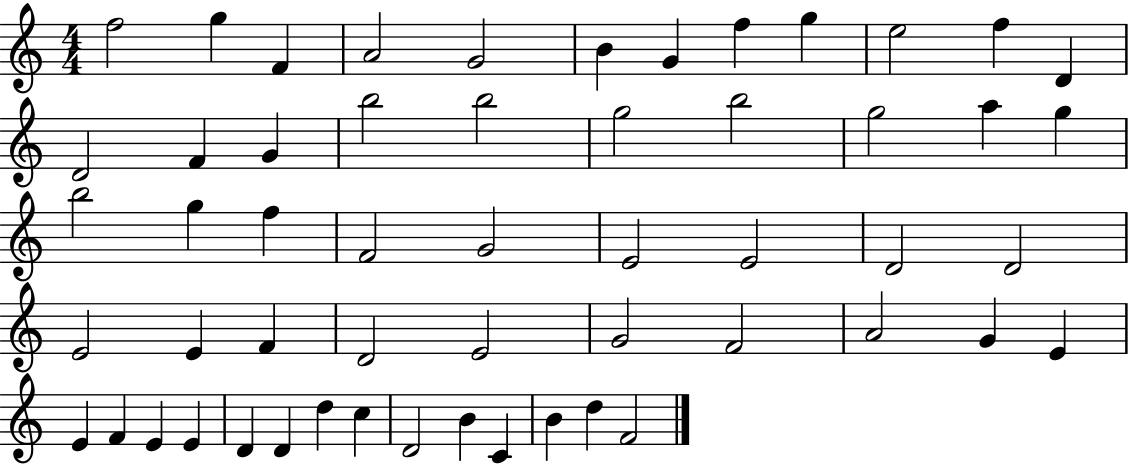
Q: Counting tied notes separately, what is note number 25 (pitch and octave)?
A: F5